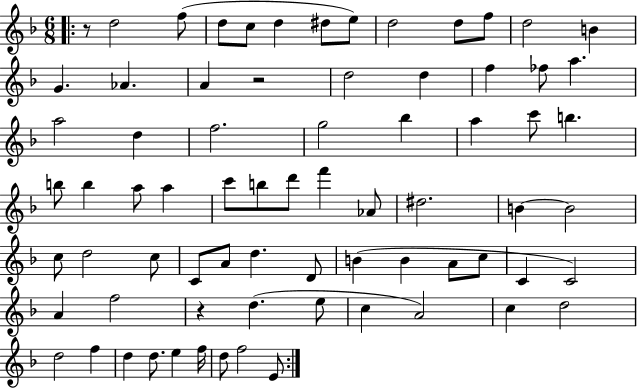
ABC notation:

X:1
T:
M:6/8
L:1/8
K:F
|: z d4 (f | d c d2 ^d e) | d4 d f | d4 =B2 |
G3 _A3 | A2 z4 | d4 d2 | f2 _f a3 |
a4 d2 | f6 | g4 b2 | a2 c' =b3 |
=b =b2 a a2 | c' =b d' f'2 _A | ^d6 | =B2- =B4 |
c d4 c | C A d3 D | (=B2 =B2 A c | C2 C4) |
A2 f4 | z2 (d3 e | c2 A4) | c2 d4 |
d4 f2 | d2 d3/2 e2 f/2 | d f4 E :|